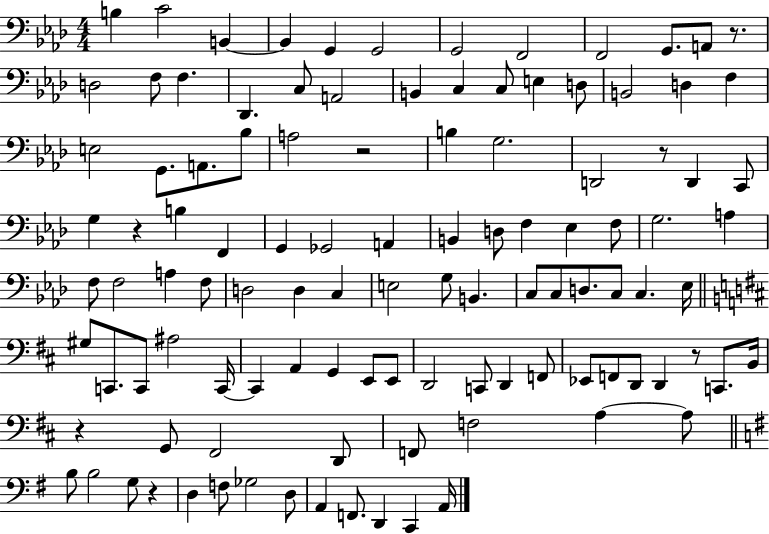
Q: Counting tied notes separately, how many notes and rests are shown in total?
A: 110